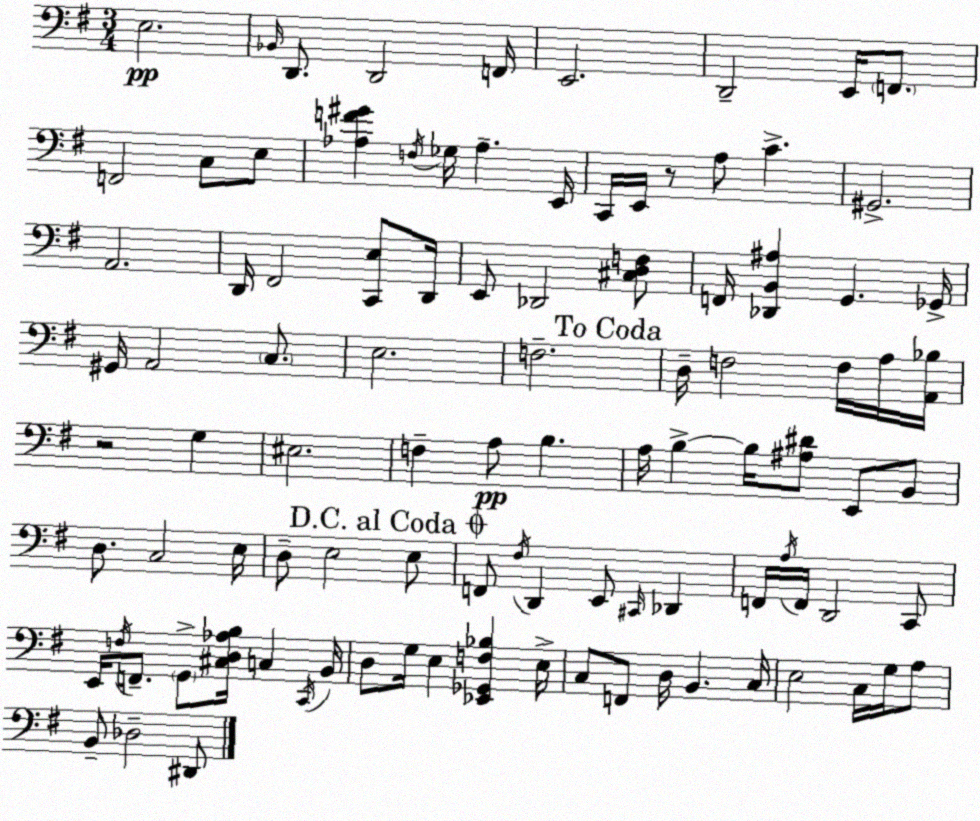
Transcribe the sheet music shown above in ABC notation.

X:1
T:
M:3/4
L:1/8
K:G clef=bass
!pp!E,6 | {_B,,/2} D,,3/2 D,,4 =F,,/2 | E,,6 | !tenuto!D,,4 E,,/2 =F,,3/2 |
=F,,4 C, E, | [_A,=F^G]2 {/=F,/2} _G,/2 !tenuto!_A,3 E,,/2 | C,,/2 E,,/2 z A, !accent!C3 | !accent!^G,,6 |
A,,6 | D,,/2 F,,4 [C,,E,] D,,/2 | E,, _D,,4 [^C,=D,=F,] | =F,,/2 [_D,,B,,^A,]2 G,,3 !accent!_G,,/2 |
^G,,/2 A,,4 C,3/2 | E,6 | !tenuto!=F,6 "^To Coda"| !tenuto!D,/2 =F,4 =F,/2 A,/2 [A,,_B,]/2 |
z4 G,2 | ^E,6 | !tenuto!=F,2 !pp!A, B,3 | A,/2 !accent!B,2- B,/2 [^A,^D] E,, B,, |
D,3/2 C,4 E,/2 | !tenuto!D, E,4 E, "^D.C. al Coda"| !coda!=F,, {/^F,/2} D,,2 E,, {^C,,/2} _D,,2 | =F,,/2 {/A,/2} =F,,/2 D,,4 C,, |
E,,/2 {/=F,/2} !tenuto!=F,,3/2 !accent!G,, [^C,D,_A,B,]/2 =C,2 {/=C,,/2} B,,/2 | D, G,/2 E,2 [_E,,_G,,=F,_B,]2 !accent!=E,/2 | C, =F,, D,/2 B,,3 C,/2 | E,4 C,/2 G,/2 A, |
!tenuto!B,, !tenuto!_D,4 ^D,, |]